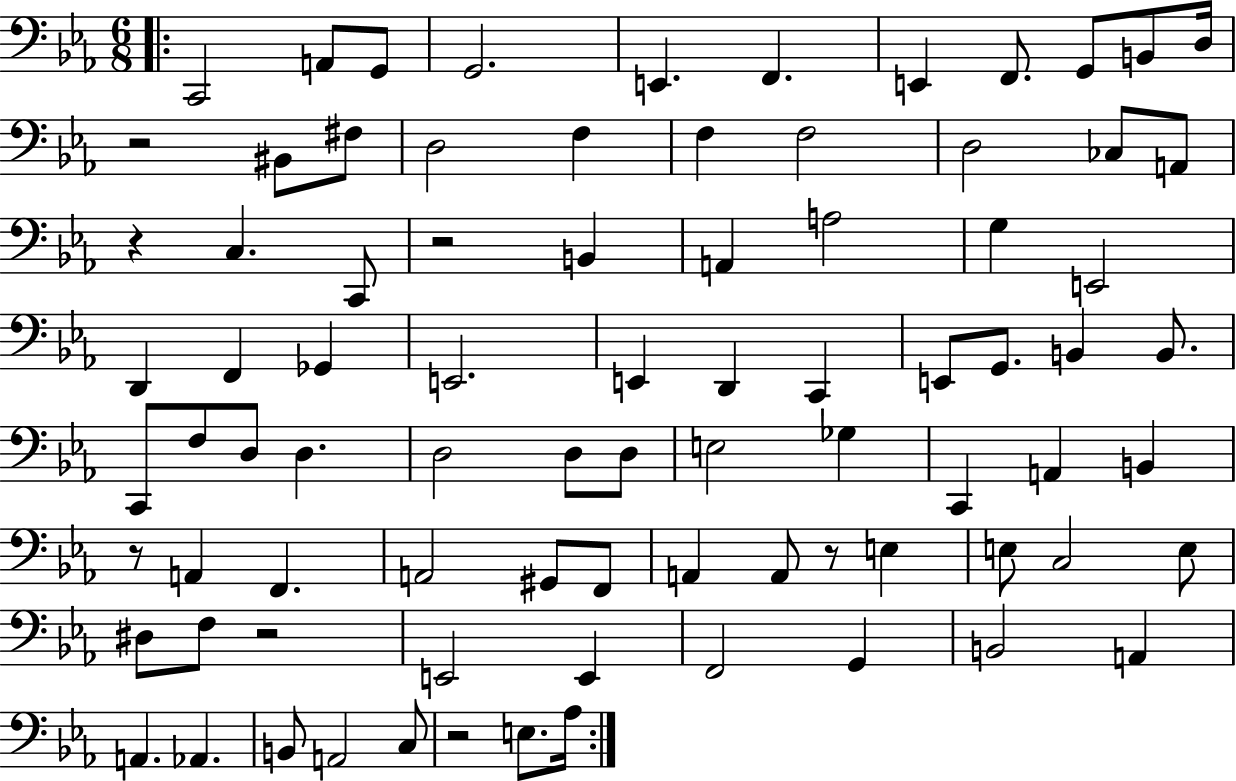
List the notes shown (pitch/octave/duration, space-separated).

C2/h A2/e G2/e G2/h. E2/q. F2/q. E2/q F2/e. G2/e B2/e D3/s R/h B#2/e F#3/e D3/h F3/q F3/q F3/h D3/h Cb3/e A2/e R/q C3/q. C2/e R/h B2/q A2/q A3/h G3/q E2/h D2/q F2/q Gb2/q E2/h. E2/q D2/q C2/q E2/e G2/e. B2/q B2/e. C2/e F3/e D3/e D3/q. D3/h D3/e D3/e E3/h Gb3/q C2/q A2/q B2/q R/e A2/q F2/q. A2/h G#2/e F2/e A2/q A2/e R/e E3/q E3/e C3/h E3/e D#3/e F3/e R/h E2/h E2/q F2/h G2/q B2/h A2/q A2/q. Ab2/q. B2/e A2/h C3/e R/h E3/e. Ab3/s